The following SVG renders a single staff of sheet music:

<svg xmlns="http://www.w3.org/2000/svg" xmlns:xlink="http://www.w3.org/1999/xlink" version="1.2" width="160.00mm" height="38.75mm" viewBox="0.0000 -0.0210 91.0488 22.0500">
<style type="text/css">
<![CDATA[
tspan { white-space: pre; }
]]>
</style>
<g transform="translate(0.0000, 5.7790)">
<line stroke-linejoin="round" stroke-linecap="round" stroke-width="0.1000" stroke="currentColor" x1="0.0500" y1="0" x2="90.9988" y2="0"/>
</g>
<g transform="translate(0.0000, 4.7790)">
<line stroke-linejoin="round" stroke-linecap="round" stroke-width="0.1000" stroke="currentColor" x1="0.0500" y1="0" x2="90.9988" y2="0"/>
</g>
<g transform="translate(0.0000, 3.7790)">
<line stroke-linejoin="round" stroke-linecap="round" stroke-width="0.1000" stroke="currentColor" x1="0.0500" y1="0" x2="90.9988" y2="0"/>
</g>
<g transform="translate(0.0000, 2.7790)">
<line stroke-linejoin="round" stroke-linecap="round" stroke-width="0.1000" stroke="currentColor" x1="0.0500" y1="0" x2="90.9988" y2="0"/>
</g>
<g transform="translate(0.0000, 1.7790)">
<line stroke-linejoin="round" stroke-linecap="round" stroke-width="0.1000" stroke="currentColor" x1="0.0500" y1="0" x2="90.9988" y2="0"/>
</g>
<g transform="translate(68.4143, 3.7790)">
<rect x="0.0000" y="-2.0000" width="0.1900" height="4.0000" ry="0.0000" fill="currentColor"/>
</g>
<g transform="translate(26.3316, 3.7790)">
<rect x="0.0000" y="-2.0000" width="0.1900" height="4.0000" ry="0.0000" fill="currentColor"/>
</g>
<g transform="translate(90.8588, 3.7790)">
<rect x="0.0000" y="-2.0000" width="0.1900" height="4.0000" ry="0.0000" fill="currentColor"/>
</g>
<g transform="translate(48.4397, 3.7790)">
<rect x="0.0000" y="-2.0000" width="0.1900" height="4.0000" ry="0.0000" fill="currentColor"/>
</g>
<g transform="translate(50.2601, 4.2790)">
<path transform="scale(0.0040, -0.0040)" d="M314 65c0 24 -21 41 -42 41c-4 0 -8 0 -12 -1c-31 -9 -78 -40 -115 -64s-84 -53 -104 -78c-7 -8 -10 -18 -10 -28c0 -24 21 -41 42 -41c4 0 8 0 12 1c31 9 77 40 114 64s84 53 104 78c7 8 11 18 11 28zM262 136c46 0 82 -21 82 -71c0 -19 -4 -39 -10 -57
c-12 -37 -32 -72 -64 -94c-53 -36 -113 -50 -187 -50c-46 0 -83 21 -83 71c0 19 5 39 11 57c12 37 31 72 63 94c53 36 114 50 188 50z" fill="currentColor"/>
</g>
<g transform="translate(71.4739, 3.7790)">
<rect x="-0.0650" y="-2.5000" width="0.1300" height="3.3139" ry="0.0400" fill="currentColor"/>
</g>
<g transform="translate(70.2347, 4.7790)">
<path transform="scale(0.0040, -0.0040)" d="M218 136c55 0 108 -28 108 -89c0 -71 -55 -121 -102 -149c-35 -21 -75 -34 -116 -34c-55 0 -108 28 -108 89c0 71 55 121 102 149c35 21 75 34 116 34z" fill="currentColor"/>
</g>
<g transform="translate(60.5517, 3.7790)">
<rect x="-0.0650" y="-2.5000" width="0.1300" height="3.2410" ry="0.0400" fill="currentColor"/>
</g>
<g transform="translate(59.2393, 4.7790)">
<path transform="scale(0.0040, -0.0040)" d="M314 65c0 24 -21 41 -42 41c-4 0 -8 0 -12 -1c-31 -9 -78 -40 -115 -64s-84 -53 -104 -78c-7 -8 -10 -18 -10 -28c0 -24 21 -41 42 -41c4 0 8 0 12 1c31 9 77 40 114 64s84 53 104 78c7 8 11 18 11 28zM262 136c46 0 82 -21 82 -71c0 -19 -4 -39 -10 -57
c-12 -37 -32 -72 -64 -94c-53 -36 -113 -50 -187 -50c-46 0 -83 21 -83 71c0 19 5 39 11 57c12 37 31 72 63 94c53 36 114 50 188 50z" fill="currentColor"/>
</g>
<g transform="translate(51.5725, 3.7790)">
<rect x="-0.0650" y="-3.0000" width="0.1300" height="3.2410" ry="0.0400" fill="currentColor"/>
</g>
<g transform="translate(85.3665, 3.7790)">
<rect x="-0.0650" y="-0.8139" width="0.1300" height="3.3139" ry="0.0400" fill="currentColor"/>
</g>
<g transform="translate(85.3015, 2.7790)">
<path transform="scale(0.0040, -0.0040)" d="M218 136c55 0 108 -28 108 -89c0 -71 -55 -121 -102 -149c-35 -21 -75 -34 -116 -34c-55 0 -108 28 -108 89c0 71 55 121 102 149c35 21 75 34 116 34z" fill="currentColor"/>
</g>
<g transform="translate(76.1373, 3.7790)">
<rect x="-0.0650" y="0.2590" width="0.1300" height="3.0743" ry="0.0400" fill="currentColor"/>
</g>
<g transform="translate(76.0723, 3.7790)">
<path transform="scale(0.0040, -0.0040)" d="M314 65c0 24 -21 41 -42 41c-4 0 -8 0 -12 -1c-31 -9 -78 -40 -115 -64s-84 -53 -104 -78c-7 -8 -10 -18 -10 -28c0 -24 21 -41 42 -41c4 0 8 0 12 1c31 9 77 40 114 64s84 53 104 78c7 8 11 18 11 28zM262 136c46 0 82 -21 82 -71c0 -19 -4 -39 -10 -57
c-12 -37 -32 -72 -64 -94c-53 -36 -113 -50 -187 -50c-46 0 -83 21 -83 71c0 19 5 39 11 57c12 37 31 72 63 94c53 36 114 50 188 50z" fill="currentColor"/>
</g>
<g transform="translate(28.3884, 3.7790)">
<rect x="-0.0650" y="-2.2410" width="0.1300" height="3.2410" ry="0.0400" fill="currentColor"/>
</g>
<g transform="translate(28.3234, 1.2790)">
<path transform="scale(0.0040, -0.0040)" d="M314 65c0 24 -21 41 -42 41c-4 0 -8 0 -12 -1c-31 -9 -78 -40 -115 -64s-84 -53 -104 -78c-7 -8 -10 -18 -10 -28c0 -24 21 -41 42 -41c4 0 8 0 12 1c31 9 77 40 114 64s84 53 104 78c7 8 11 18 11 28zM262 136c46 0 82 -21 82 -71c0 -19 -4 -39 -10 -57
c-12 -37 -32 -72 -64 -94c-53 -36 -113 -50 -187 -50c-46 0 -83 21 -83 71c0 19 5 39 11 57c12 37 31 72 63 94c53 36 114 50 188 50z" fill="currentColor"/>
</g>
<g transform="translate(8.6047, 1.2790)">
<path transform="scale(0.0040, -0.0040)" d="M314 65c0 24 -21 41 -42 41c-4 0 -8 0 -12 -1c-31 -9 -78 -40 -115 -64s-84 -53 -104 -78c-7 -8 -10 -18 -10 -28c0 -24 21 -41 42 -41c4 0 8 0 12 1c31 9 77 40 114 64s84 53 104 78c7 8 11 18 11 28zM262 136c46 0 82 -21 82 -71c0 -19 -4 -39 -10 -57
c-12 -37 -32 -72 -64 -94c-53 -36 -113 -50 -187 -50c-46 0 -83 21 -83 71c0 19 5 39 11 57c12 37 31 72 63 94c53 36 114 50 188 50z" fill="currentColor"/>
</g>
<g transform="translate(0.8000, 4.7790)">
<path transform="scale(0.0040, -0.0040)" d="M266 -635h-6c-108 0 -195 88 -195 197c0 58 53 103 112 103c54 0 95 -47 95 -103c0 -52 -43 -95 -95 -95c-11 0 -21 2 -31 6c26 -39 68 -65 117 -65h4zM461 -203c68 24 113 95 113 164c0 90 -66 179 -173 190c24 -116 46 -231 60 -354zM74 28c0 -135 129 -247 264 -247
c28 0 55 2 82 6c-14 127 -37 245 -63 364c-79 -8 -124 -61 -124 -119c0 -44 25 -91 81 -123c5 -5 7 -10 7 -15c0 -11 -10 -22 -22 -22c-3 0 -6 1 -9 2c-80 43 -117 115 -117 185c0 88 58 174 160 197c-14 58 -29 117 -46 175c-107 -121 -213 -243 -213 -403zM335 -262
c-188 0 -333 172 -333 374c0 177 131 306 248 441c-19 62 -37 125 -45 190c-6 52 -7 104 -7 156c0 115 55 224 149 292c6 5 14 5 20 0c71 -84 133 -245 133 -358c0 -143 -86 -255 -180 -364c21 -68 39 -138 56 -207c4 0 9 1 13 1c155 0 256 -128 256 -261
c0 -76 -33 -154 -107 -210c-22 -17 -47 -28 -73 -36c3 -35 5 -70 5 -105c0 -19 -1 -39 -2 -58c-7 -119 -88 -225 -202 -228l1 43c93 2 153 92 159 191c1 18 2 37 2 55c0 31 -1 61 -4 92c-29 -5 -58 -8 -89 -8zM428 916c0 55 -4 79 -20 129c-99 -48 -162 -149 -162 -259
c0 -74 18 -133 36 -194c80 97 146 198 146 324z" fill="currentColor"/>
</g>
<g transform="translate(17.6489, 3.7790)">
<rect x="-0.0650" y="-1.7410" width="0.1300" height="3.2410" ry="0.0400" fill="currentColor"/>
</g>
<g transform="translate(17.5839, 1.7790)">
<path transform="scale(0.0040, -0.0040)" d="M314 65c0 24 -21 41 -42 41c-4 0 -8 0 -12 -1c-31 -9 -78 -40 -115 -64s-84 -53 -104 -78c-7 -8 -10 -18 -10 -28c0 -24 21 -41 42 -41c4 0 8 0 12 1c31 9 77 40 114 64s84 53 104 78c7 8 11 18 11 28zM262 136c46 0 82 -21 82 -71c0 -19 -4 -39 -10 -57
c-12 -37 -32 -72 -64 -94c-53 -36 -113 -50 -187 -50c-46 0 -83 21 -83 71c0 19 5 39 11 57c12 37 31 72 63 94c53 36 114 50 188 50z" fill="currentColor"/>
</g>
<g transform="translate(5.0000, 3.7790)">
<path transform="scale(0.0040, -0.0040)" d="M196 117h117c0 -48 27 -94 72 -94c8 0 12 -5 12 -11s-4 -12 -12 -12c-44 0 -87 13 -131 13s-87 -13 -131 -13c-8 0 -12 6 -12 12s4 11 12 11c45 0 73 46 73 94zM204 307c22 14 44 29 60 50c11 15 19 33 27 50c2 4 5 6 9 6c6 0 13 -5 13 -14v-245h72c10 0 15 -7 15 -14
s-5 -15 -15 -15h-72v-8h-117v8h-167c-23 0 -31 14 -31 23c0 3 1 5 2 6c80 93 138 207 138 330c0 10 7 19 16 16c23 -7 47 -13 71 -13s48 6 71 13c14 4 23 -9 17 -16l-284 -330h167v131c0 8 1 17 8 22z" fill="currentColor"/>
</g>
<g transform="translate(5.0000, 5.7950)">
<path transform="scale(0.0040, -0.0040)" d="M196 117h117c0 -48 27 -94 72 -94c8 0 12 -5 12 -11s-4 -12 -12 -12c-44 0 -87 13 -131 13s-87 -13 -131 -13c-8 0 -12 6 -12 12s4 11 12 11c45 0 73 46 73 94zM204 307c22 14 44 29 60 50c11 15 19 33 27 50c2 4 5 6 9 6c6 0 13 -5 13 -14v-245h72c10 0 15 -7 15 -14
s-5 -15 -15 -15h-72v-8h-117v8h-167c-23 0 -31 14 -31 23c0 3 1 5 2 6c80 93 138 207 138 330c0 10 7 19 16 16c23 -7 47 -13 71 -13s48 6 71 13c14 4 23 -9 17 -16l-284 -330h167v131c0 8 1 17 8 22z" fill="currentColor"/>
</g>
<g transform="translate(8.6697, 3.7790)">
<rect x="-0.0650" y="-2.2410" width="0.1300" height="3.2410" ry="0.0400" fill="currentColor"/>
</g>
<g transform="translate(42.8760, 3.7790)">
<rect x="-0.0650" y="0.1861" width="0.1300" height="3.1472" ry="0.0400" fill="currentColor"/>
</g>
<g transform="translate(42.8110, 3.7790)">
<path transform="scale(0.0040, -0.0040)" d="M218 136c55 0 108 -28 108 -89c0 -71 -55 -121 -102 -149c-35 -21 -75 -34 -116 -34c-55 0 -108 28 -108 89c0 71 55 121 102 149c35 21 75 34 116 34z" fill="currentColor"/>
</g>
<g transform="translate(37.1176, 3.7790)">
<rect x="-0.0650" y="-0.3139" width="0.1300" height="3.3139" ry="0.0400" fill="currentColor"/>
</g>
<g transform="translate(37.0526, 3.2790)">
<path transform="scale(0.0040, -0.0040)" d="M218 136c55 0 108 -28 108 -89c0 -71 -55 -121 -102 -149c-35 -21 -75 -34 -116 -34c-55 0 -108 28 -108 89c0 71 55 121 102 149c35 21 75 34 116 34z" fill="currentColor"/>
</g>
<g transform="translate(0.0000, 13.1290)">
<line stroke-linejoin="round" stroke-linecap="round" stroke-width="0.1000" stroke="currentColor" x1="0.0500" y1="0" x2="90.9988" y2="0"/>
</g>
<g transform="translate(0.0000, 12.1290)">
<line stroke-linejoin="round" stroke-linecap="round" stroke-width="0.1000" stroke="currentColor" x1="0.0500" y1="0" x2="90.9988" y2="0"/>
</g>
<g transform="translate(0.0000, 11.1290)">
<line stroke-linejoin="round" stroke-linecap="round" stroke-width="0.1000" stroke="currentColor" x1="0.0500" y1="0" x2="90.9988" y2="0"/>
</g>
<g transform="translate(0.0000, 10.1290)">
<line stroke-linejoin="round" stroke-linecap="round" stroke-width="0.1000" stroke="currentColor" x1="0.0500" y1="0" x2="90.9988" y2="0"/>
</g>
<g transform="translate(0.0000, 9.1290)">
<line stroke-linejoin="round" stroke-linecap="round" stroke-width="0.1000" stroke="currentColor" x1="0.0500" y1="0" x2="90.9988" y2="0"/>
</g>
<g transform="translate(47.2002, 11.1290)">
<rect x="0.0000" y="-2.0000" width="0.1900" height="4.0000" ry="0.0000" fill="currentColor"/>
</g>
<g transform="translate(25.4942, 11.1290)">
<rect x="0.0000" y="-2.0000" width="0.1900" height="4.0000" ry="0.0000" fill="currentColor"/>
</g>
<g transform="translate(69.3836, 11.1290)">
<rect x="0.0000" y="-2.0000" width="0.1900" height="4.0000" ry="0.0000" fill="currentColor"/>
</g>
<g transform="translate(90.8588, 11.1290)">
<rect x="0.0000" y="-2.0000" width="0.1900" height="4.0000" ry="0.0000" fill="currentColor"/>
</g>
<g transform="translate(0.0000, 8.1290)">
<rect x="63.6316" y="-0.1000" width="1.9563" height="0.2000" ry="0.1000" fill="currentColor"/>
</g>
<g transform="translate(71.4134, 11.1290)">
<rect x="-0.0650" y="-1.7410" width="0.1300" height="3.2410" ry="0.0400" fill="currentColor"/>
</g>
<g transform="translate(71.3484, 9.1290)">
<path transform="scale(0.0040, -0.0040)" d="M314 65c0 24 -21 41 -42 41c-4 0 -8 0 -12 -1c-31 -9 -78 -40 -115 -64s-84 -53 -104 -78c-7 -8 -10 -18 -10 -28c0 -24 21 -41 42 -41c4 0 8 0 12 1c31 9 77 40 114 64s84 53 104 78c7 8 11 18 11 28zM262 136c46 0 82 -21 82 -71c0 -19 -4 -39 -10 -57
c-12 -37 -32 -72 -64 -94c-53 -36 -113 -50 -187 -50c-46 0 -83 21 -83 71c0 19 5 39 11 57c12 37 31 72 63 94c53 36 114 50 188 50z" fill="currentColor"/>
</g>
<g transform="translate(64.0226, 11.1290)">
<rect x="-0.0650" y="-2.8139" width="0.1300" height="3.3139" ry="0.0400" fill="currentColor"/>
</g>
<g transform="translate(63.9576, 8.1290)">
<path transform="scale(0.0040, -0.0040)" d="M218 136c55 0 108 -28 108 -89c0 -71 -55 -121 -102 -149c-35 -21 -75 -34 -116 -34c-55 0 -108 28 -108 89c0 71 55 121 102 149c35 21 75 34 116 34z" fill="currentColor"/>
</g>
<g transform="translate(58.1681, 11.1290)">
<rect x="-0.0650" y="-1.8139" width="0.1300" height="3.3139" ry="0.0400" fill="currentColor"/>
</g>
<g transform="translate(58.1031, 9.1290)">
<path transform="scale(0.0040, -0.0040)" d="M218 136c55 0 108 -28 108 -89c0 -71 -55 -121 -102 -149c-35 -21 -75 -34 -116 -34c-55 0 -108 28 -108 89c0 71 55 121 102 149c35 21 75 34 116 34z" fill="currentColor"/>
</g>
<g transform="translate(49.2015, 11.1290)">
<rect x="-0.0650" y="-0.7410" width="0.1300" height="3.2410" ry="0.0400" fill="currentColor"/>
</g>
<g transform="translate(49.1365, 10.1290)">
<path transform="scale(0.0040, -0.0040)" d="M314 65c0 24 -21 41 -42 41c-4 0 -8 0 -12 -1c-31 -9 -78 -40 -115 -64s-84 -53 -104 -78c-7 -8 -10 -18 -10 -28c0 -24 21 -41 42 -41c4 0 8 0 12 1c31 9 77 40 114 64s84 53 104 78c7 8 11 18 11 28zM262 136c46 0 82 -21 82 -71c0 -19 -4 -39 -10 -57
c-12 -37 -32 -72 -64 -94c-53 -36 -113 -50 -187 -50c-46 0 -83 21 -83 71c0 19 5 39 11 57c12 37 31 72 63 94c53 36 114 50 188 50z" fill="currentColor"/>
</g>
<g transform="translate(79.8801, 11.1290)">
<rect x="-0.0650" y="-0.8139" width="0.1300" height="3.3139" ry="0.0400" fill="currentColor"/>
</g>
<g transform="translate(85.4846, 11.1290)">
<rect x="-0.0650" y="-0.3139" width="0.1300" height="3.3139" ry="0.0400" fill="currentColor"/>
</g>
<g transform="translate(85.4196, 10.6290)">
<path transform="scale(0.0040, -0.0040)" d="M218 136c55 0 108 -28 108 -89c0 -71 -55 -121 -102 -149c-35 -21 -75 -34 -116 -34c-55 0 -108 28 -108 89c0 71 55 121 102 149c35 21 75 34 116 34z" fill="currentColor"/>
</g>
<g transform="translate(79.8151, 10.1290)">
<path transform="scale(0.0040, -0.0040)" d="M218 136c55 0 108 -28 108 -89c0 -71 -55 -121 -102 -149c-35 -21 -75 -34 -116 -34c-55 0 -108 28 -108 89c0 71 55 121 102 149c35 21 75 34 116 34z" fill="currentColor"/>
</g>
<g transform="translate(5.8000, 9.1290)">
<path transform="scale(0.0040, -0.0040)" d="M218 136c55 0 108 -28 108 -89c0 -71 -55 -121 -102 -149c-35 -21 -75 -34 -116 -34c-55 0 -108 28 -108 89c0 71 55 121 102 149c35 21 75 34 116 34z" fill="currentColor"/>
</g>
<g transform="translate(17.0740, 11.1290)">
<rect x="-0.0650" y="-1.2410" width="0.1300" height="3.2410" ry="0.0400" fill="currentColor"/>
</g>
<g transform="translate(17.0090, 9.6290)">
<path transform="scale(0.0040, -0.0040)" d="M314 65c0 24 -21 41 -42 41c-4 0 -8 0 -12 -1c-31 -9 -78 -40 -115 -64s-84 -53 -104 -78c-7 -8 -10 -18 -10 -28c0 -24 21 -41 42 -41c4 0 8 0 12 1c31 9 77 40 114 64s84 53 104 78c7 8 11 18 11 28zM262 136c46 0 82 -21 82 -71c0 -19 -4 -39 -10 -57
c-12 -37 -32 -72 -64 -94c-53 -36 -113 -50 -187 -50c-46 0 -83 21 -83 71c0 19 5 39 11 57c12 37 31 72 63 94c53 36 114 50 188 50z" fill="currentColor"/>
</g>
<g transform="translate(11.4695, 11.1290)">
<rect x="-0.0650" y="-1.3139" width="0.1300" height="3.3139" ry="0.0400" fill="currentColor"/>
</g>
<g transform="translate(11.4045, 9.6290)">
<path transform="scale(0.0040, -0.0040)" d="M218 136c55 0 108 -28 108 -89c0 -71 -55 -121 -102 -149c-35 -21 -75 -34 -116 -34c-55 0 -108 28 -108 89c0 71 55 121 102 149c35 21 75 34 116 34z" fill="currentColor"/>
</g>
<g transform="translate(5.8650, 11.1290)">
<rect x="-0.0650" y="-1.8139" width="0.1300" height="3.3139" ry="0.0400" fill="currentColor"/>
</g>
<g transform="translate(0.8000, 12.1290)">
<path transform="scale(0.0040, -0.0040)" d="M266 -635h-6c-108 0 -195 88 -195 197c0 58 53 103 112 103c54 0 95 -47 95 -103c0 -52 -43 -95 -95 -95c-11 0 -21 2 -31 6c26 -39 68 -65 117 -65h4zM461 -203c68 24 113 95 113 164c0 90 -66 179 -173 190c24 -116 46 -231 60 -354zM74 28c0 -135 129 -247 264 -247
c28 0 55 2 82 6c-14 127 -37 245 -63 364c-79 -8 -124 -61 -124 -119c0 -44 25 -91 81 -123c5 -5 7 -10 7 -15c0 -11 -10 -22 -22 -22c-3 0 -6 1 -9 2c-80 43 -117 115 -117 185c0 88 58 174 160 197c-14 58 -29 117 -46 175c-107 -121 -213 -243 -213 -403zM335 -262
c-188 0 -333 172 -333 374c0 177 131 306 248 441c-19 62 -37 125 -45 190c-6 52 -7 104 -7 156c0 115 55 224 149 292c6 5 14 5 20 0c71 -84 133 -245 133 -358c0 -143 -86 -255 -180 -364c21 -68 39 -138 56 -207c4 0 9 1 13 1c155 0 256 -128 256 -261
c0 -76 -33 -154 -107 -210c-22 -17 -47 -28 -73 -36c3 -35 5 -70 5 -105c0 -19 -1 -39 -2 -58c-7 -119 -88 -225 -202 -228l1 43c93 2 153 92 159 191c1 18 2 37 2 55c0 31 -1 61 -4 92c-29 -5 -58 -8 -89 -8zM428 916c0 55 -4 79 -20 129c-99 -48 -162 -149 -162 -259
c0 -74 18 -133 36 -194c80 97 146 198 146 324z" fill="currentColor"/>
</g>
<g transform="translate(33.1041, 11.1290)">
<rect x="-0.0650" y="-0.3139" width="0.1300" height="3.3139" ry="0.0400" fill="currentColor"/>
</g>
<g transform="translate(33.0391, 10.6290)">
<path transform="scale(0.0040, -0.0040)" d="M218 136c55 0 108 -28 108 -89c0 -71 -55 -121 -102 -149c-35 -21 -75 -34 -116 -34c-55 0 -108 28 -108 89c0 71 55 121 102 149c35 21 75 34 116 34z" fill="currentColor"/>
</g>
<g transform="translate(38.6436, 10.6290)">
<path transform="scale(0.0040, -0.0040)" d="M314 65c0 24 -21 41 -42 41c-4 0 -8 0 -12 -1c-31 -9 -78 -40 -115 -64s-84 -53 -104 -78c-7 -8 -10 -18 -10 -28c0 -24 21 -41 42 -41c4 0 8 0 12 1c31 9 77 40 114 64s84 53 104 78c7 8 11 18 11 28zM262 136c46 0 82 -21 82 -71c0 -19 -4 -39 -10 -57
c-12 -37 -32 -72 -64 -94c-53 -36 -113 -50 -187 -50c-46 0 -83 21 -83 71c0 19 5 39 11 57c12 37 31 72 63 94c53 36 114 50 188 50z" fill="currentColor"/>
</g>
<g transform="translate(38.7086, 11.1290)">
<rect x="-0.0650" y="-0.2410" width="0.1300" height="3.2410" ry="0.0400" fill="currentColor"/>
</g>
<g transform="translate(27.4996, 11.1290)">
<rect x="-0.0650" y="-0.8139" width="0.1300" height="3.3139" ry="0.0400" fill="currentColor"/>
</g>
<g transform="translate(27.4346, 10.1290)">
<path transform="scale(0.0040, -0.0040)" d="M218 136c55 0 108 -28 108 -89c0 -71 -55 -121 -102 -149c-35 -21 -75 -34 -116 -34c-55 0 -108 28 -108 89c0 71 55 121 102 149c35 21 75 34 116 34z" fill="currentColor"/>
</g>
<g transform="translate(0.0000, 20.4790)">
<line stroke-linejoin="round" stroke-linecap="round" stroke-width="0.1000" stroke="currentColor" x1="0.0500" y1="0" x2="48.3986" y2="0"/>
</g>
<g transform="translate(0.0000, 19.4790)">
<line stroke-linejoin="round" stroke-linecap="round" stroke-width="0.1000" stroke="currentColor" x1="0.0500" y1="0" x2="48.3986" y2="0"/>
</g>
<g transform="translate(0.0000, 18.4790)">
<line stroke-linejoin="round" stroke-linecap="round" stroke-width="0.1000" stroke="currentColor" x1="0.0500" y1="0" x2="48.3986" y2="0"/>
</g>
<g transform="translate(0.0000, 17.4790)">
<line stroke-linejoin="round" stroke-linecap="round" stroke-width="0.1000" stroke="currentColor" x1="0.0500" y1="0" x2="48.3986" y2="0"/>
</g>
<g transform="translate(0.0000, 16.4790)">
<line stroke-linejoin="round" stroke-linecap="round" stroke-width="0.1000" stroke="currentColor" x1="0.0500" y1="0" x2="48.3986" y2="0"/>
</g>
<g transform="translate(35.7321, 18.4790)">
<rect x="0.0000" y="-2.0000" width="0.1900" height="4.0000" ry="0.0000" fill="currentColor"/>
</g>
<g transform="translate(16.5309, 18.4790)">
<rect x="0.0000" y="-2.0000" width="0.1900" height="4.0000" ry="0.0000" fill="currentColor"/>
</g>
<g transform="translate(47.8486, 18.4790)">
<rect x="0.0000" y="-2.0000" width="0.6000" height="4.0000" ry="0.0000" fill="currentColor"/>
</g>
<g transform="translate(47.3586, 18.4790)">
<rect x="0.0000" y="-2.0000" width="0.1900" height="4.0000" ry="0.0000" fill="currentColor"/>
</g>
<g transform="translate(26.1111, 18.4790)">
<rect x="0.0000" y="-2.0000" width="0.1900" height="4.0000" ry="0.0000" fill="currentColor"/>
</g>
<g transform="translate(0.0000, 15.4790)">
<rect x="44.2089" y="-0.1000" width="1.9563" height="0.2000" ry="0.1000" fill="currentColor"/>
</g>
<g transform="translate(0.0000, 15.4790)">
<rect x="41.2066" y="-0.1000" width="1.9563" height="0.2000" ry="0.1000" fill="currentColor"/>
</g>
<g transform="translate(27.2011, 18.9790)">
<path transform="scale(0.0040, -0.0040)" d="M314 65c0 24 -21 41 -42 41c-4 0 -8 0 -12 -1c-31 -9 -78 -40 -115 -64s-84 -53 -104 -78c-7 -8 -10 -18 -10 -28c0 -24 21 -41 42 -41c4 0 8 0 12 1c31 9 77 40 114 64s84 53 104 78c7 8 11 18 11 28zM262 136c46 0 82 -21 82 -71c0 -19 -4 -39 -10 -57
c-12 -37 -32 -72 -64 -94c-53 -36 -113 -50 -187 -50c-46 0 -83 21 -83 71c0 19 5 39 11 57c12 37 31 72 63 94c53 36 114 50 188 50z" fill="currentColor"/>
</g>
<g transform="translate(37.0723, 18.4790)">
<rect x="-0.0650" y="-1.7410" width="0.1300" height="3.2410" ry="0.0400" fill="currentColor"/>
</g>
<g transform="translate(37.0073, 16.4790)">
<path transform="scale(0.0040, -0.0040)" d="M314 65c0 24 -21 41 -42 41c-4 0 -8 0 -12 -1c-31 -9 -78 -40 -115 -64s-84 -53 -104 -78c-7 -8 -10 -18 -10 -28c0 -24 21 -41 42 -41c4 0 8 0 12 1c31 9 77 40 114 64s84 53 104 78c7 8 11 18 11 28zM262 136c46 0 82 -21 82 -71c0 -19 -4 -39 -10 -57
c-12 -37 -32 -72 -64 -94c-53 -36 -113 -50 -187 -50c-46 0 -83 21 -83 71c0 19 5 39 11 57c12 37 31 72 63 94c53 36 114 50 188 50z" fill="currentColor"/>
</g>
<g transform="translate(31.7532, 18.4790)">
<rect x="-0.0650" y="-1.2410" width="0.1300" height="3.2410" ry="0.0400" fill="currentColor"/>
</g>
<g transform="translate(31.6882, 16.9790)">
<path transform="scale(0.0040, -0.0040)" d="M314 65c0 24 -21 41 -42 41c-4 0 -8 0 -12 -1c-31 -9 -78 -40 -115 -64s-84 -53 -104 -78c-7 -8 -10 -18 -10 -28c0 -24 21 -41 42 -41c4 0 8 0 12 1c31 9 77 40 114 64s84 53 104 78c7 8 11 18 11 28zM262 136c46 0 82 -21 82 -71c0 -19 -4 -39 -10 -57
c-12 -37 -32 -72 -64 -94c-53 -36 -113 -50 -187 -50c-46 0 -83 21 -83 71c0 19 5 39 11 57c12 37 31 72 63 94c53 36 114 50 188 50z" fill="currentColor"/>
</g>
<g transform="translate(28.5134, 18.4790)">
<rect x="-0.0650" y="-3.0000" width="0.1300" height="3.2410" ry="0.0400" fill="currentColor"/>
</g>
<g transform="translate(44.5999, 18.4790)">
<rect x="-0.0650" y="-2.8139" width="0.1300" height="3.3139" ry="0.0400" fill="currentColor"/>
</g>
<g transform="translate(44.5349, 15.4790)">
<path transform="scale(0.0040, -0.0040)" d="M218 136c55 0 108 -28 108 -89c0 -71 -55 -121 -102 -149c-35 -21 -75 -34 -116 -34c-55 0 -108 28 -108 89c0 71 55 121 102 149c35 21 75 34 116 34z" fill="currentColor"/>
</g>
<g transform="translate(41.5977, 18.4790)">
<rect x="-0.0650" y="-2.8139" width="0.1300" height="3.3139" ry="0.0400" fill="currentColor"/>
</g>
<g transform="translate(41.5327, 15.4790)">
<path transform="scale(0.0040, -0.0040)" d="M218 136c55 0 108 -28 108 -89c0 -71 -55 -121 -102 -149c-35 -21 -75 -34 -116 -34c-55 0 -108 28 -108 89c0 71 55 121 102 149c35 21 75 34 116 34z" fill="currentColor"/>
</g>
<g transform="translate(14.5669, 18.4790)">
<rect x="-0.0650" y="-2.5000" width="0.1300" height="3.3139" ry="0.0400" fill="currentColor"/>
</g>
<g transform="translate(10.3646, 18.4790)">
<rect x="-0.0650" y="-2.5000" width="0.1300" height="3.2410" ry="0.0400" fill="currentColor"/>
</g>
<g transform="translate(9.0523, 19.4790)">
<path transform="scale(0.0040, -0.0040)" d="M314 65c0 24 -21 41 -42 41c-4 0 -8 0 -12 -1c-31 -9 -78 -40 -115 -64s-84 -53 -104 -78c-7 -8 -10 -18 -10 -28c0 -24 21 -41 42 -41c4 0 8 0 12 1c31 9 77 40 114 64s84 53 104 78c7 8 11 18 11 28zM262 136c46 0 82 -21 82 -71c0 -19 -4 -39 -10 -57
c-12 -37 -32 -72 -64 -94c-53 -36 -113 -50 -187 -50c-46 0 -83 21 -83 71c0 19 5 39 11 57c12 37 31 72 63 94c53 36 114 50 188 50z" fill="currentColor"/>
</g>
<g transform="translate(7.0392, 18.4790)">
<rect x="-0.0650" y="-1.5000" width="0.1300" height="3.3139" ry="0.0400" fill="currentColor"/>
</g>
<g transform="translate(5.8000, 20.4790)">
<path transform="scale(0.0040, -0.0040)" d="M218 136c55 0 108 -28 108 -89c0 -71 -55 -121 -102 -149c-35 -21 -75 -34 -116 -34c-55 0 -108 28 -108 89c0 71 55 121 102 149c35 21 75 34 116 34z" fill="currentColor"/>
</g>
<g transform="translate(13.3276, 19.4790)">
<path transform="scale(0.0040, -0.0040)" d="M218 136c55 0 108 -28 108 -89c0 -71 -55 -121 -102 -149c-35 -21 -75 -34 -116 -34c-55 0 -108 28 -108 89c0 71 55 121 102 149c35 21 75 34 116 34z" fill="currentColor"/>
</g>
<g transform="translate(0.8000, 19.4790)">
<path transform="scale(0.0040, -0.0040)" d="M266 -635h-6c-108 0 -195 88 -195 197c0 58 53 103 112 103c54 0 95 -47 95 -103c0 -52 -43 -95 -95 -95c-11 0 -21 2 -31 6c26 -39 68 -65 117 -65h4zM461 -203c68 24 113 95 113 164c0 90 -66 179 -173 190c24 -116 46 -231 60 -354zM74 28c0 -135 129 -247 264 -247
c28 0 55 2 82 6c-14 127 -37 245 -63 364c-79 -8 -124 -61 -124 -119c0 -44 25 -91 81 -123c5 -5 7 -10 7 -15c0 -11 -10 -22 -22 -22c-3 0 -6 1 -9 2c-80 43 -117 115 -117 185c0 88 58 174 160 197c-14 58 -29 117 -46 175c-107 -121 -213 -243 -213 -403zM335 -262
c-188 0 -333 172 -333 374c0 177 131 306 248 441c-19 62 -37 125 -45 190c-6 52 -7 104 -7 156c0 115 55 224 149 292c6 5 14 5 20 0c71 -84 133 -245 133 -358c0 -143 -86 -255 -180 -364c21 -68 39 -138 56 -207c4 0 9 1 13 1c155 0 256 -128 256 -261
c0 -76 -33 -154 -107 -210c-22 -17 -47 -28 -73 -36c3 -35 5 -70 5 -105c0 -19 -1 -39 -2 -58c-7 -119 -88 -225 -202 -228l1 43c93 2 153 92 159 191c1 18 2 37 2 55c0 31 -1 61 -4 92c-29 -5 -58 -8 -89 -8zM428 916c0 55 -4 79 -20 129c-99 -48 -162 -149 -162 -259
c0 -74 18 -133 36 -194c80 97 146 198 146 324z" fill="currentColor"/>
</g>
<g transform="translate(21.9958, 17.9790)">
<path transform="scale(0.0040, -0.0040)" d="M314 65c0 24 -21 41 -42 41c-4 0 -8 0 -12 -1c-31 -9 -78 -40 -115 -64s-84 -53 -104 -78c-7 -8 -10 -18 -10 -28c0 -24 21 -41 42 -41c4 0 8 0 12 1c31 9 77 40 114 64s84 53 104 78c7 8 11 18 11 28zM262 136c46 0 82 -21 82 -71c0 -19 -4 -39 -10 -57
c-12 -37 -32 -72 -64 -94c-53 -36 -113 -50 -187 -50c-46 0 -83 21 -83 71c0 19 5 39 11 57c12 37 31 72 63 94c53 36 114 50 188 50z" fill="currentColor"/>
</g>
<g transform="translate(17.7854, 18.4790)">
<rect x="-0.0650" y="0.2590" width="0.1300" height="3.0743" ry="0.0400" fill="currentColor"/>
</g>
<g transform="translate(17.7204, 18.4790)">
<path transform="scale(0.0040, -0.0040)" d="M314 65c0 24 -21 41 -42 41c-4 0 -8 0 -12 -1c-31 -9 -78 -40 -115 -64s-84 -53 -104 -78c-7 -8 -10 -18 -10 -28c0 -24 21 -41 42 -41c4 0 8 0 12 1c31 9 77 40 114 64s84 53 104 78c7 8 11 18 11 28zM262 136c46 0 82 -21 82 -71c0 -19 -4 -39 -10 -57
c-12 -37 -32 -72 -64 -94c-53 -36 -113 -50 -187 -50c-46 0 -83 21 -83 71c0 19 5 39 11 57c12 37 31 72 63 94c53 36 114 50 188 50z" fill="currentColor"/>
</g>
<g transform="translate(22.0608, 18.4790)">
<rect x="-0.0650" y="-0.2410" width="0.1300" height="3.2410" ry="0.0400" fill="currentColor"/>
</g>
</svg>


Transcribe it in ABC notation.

X:1
T:
M:4/4
L:1/8
K:C
g4 f4 | g4 c2 B2 | A4 G4 | G2 B4 d2 |
f2 e2 e4 | d2 c2 c4 | d4 f2 a2 | f4 d2 c2 |
E2 G4 G2 | B4 c4 | A4 e4 | f4 a2 a2 |]